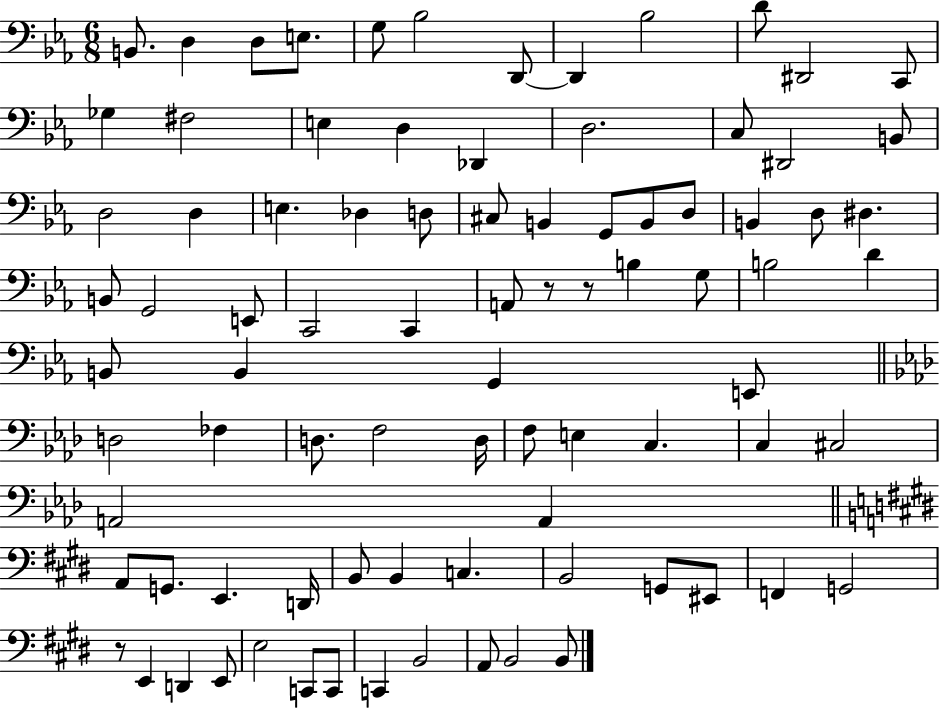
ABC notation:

X:1
T:
M:6/8
L:1/8
K:Eb clef=bass
=B,,3/2 D,2 D, =E,3/2 | G, B,4 D,,- | D,,2 B,4 | D ^D,,4 C,, |
_G,2 ^F,4 | =E,2 D,2 _D,,2 | D,6 | C, ^D,,4 =B,, |
D,4 D,2 | =E,3 _D,2 =D, | ^C, =B,,2 G,, =B,, D, | =B,,2 D, ^D,3 |
=B,, G,,4 =E,, | C,,4 C,,2 | =A,, z z =B,2 G, | =B,4 D2 |
=B,, =B,,2 G,,2 =E,, ||
K:Ab clef=bass
=D,4 _F,2 | =D,3/2 F,4 =D,/2 | F, =E,2 C,3 | C,2 ^C,4 |
=A,,4 =A,,2 ||
K:E clef=bass
A,, =G,,3/2 E,,3 =D,,/2 | B,, B,,2 =C,3 | B,,4 =G,, ^E,, | =F,,2 =G,,4 |
z E,,2 =D,,2 E,, | E,4 =C,, =C,, | =C,,2 B,,4 | A,, B,,4 B,, |]